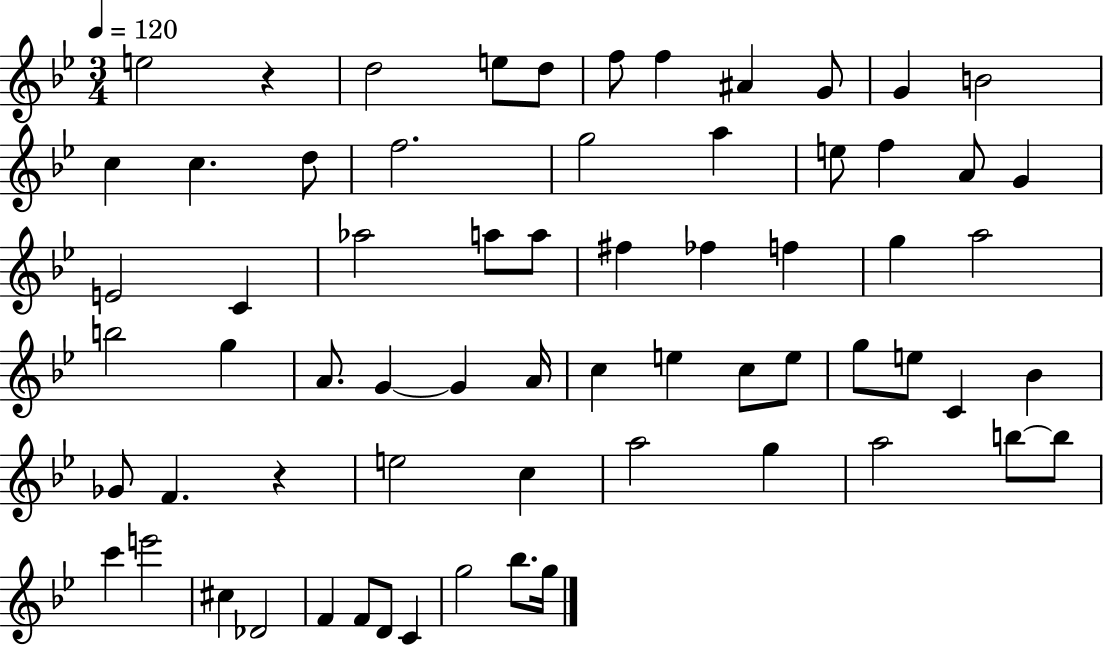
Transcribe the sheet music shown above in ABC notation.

X:1
T:
M:3/4
L:1/8
Q:1/4=120
K:Bb
=e4 z2 | d4 =e d | f f2 ^A2 G | G2 =B4 |
c2 c3 d | f6 | g4 a2 | =e f2 A G2 |
=E4 C2 | _a4 =a =a | ^f2 _f2 =f2 | g2 a4 |
=b4 g2 | A3/2 G2- G2 A/2 | c2 =e2 c =e | g =e C2 B2 |
_G F3 z2 | =e4 c2 | a4 g2 | a4 =b- =b |
c'2 =e'4 | ^c2 _D4 | F2 F D C2 | g4 b3/2 g/2 |]